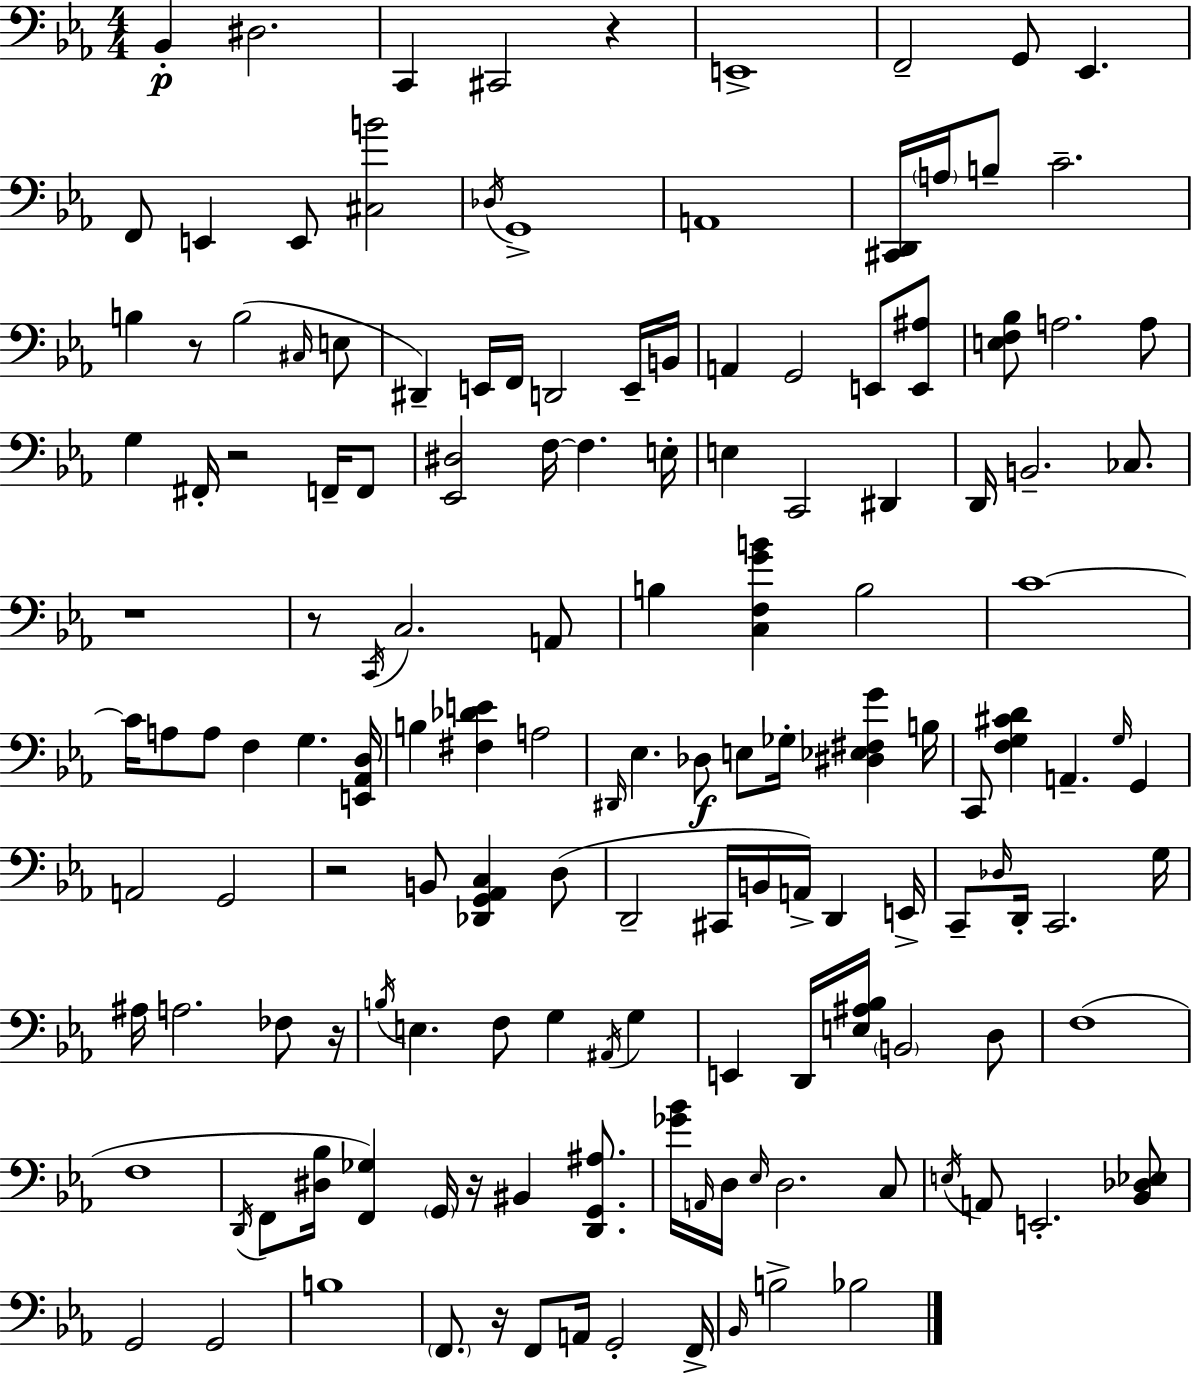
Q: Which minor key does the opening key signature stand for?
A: C minor